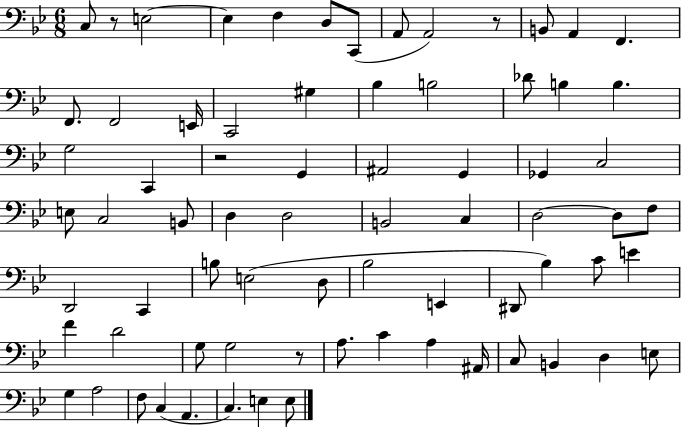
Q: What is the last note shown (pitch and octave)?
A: E3